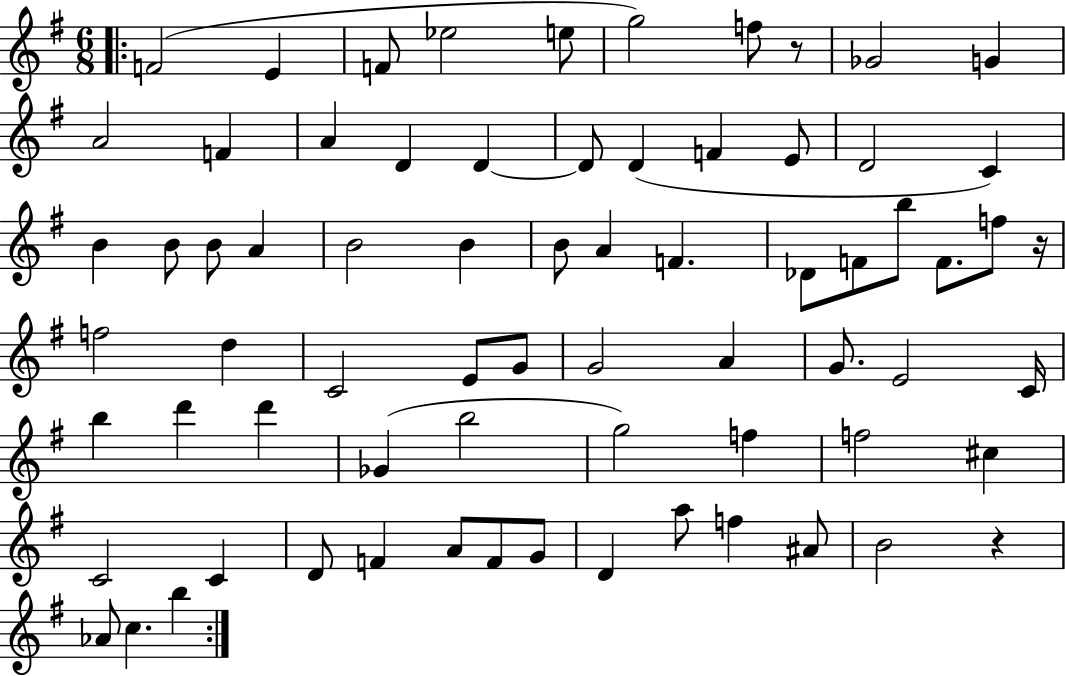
{
  \clef treble
  \numericTimeSignature
  \time 6/8
  \key g \major
  \repeat volta 2 { \bar ".|:" f'2( e'4 | f'8 ees''2 e''8 | g''2) f''8 r8 | ges'2 g'4 | \break a'2 f'4 | a'4 d'4 d'4~ | d'8 d'4( f'4 e'8 | d'2 c'4) | \break b'4 b'8 b'8 a'4 | b'2 b'4 | b'8 a'4 f'4. | des'8 f'8 b''8 f'8. f''8 r16 | \break f''2 d''4 | c'2 e'8 g'8 | g'2 a'4 | g'8. e'2 c'16 | \break b''4 d'''4 d'''4 | ges'4( b''2 | g''2) f''4 | f''2 cis''4 | \break c'2 c'4 | d'8 f'4 a'8 f'8 g'8 | d'4 a''8 f''4 ais'8 | b'2 r4 | \break aes'8 c''4. b''4 | }
}